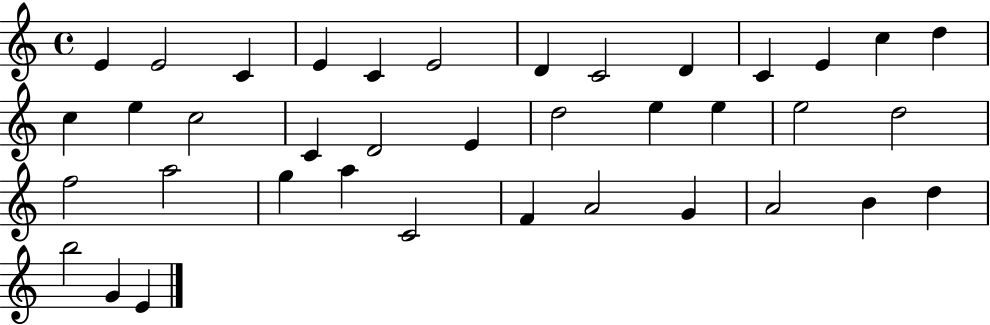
{
  \clef treble
  \time 4/4
  \defaultTimeSignature
  \key c \major
  e'4 e'2 c'4 | e'4 c'4 e'2 | d'4 c'2 d'4 | c'4 e'4 c''4 d''4 | \break c''4 e''4 c''2 | c'4 d'2 e'4 | d''2 e''4 e''4 | e''2 d''2 | \break f''2 a''2 | g''4 a''4 c'2 | f'4 a'2 g'4 | a'2 b'4 d''4 | \break b''2 g'4 e'4 | \bar "|."
}